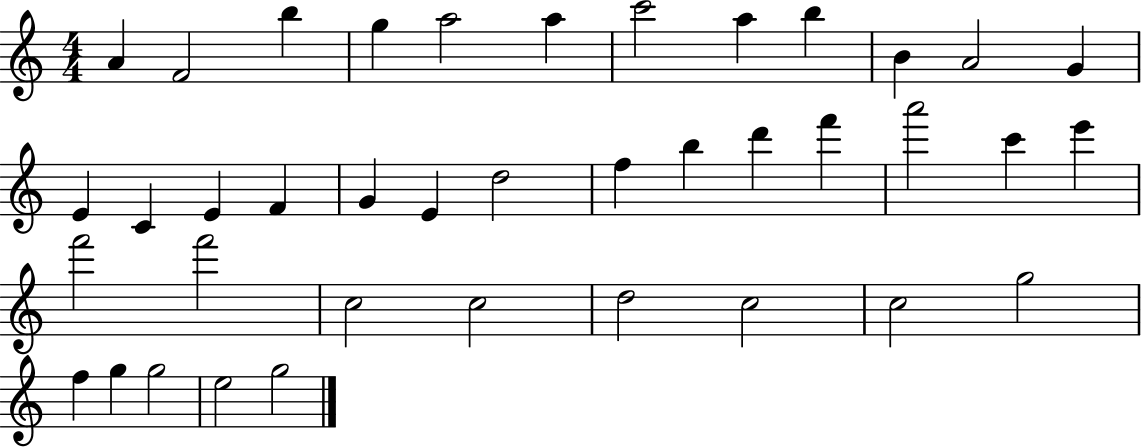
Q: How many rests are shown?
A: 0